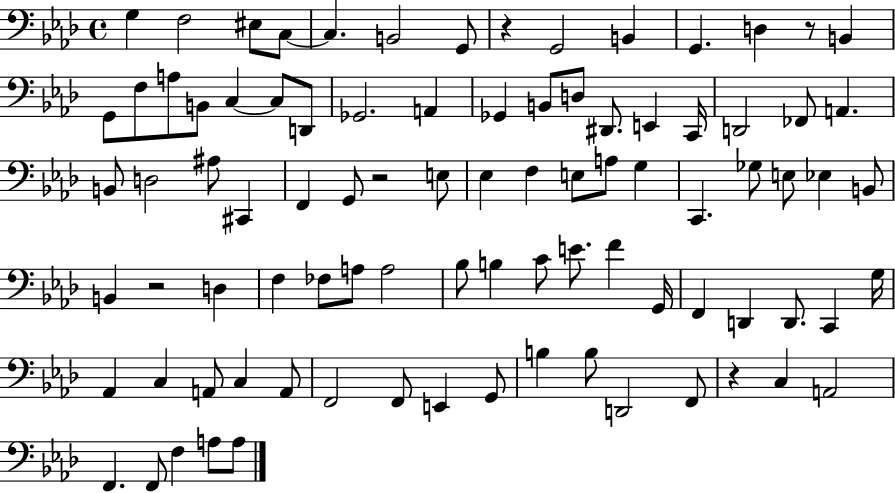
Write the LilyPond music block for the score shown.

{
  \clef bass
  \time 4/4
  \defaultTimeSignature
  \key aes \major
  g4 f2 eis8 c8~ | c4. b,2 g,8 | r4 g,2 b,4 | g,4. d4 r8 b,4 | \break g,8 f8 a8 b,8 c4~ c8 d,8 | ges,2. a,4 | ges,4 b,8 d8 dis,8. e,4 c,16 | d,2 fes,8 a,4. | \break b,8 d2 ais8 cis,4 | f,4 g,8 r2 e8 | ees4 f4 e8 a8 g4 | c,4. ges8 e8 ees4 b,8 | \break b,4 r2 d4 | f4 fes8 a8 a2 | bes8 b4 c'8 e'8. f'4 g,16 | f,4 d,4 d,8. c,4 g16 | \break aes,4 c4 a,8 c4 a,8 | f,2 f,8 e,4 g,8 | b4 b8 d,2 f,8 | r4 c4 a,2 | \break f,4. f,8 f4 a8 a8 | \bar "|."
}